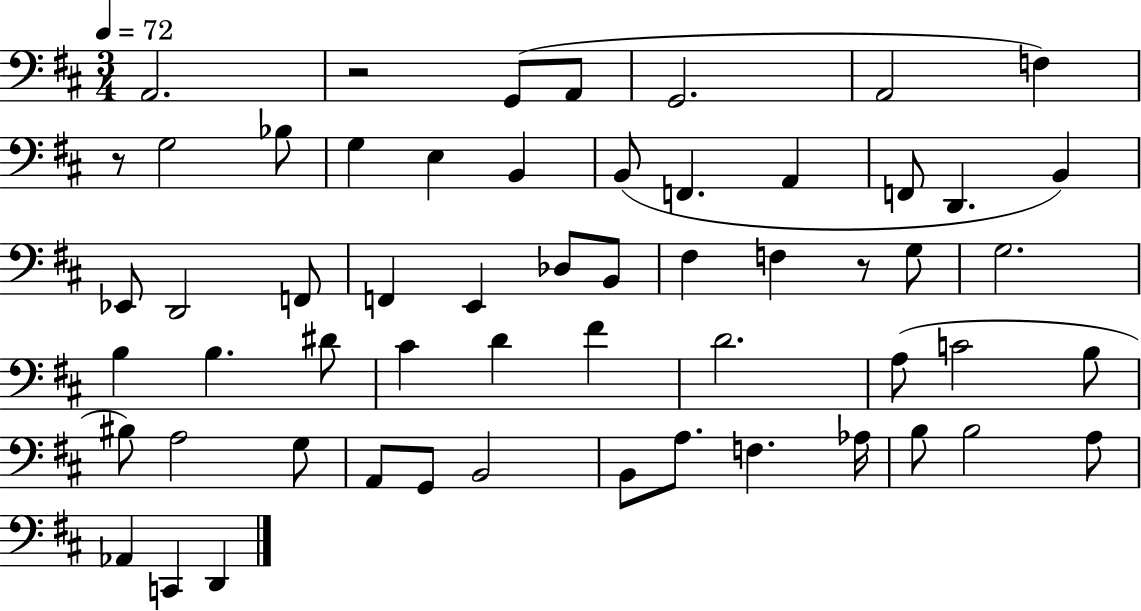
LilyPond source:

{
  \clef bass
  \numericTimeSignature
  \time 3/4
  \key d \major
  \tempo 4 = 72
  a,2. | r2 g,8( a,8 | g,2. | a,2 f4) | \break r8 g2 bes8 | g4 e4 b,4 | b,8( f,4. a,4 | f,8 d,4. b,4) | \break ees,8 d,2 f,8 | f,4 e,4 des8 b,8 | fis4 f4 r8 g8 | g2. | \break b4 b4. dis'8 | cis'4 d'4 fis'4 | d'2. | a8( c'2 b8 | \break bis8) a2 g8 | a,8 g,8 b,2 | b,8 a8. f4. aes16 | b8 b2 a8 | \break aes,4 c,4 d,4 | \bar "|."
}